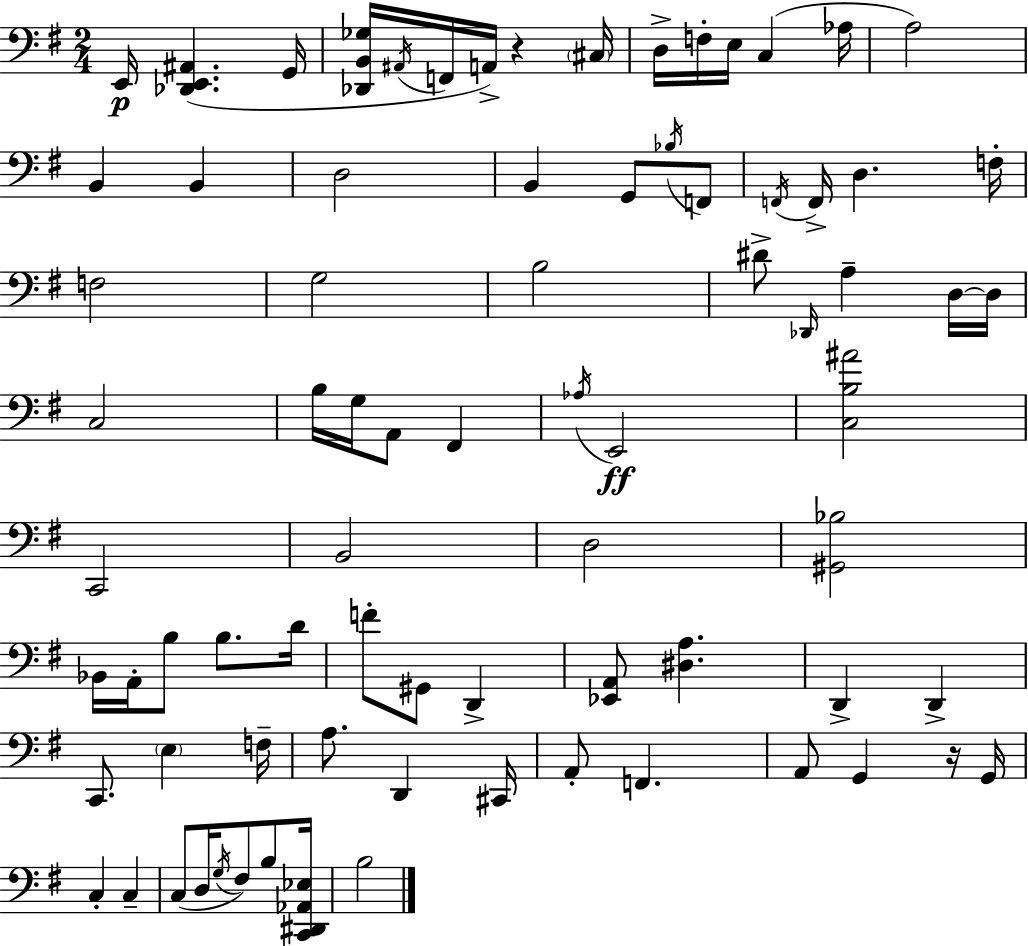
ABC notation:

X:1
T:
M:2/4
L:1/8
K:G clef=bass
!p!E,,/2 ([_D,,E,,^A,,]3 G,,/2 | [_D,,B,,_G,]/2 {/^A,,/2} =F,,/2 !accent!=A,,/2) z2 ^C,/2 | !accent!D,/2 .=F,/2 E,/2 (C,2 _A,/2 | A,4) |
B,,2 B,,2 | D,4 | B,,2 G,, {/_B,/2} =F,, | {/=F,,/2} !accent!=F,,/2 D,3 .=F,/2 |
=F,4 | G,4 | B,4 | !accent!^D {_D,,/2} !tenuto!A,2 =D,/2- =D,/2 |
C,4 | B,/2 G,/2 A,, F,,2 | {/_A,/2} !ff!E,,4 | [C,B,^A]4 |
C,,4 | B,,4 | D,4 | [^G,,_B,]4 |
_B,,/2 .A,,/2 =B, =B,3/2 D/2 | .=F ^G,, !accent!D,,2 | [_E,,A,,] [^D,A,]3 | !accent!D,,2 !accent!D,,2 |
C,,3/2 E,2 !tenuto!=F,/2 | A,3/2 D,,2 ^C,,/2 | .A,, =F,,3 | A,, G,,2 z/2 G,,/2 |
.C,2 !tenuto!C,2 | (C, D,/2 {/G,/2} F,) B, [C,,^D,,_A,,_E,]/2 | B,4 |]